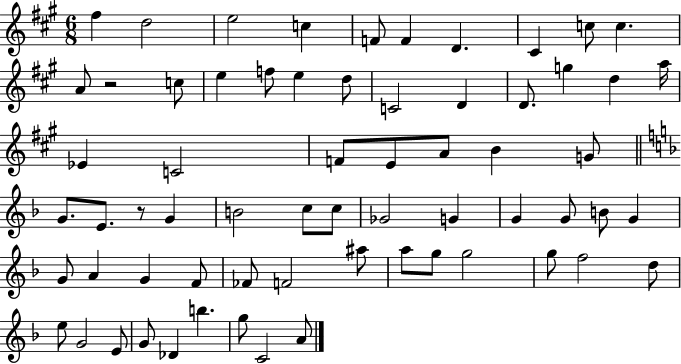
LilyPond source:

{
  \clef treble
  \numericTimeSignature
  \time 6/8
  \key a \major
  fis''4 d''2 | e''2 c''4 | f'8 f'4 d'4. | cis'4 c''8 c''4. | \break a'8 r2 c''8 | e''4 f''8 e''4 d''8 | c'2 d'4 | d'8. g''4 d''4 a''16 | \break ees'4 c'2 | f'8 e'8 a'8 b'4 g'8 | \bar "||" \break \key f \major g'8. e'8. r8 g'4 | b'2 c''8 c''8 | ges'2 g'4 | g'4 g'8 b'8 g'4 | \break g'8 a'4 g'4 f'8 | fes'8 f'2 ais''8 | a''8 g''8 g''2 | g''8 f''2 d''8 | \break e''8 g'2 e'8 | g'8 des'4 b''4. | g''8 c'2 a'8 | \bar "|."
}